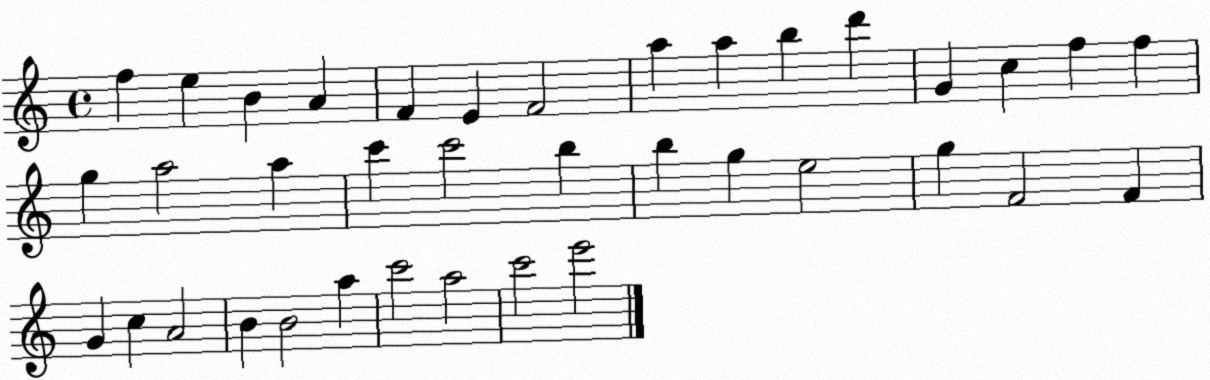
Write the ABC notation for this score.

X:1
T:
M:C
L:1/8
K:C
f2 e2 B2 A2 | F2 E2 F4 | a2 a2 b2 d'2 | G2 c2 f2 f2 |
g2 a4 a2 | c'2 c'4 b2 | b2 g2 e4 | g2 F4 F2 |
G2 c2 A4 | B2 B4 a2 | c'4 a4 | c'4 e'4 |]